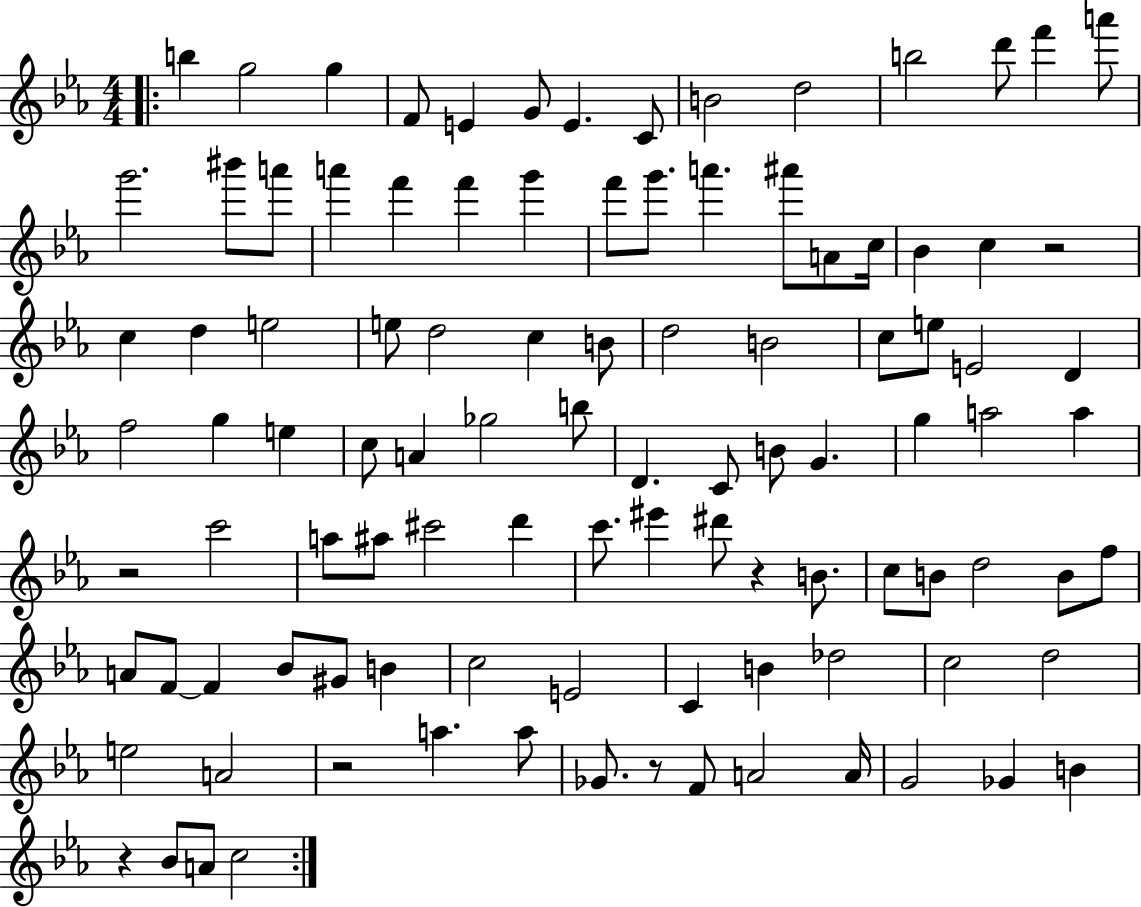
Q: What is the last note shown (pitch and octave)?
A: C5